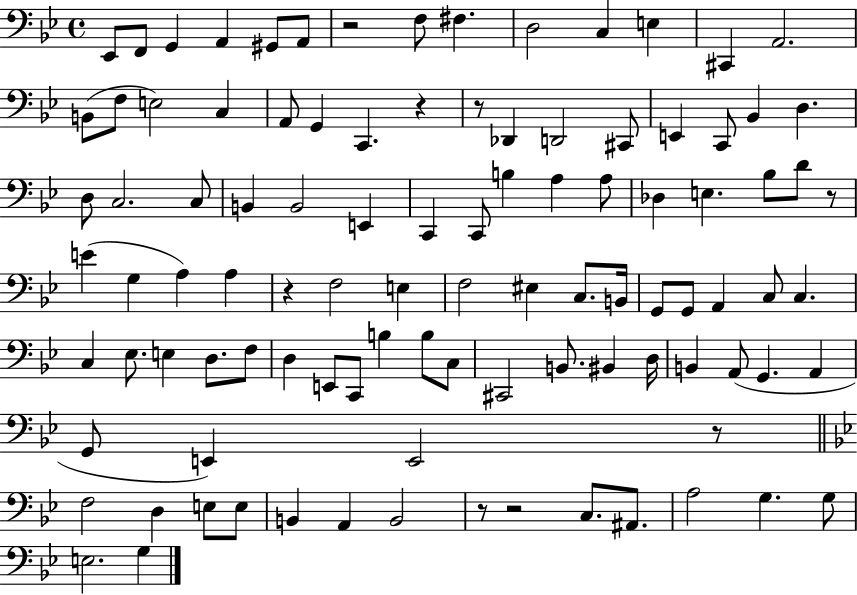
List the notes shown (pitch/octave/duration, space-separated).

Eb2/e F2/e G2/q A2/q G#2/e A2/e R/h F3/e F#3/q. D3/h C3/q E3/q C#2/q A2/h. B2/e F3/e E3/h C3/q A2/e G2/q C2/q. R/q R/e Db2/q D2/h C#2/e E2/q C2/e Bb2/q D3/q. D3/e C3/h. C3/e B2/q B2/h E2/q C2/q C2/e B3/q A3/q A3/e Db3/q E3/q. Bb3/e D4/e R/e E4/q G3/q A3/q A3/q R/q F3/h E3/q F3/h E#3/q C3/e. B2/s G2/e G2/e A2/q C3/e C3/q. C3/q Eb3/e. E3/q D3/e. F3/e D3/q E2/e C2/e B3/q B3/e C3/e C#2/h B2/e. B#2/q D3/s B2/q A2/e G2/q. A2/q G2/e E2/q E2/h R/e F3/h D3/q E3/e E3/e B2/q A2/q B2/h R/e R/h C3/e. A#2/e. A3/h G3/q. G3/e E3/h. G3/q